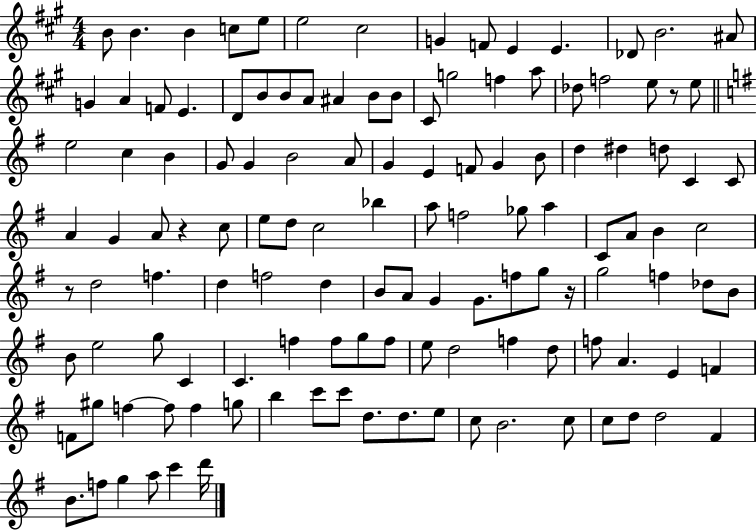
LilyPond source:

{
  \clef treble
  \numericTimeSignature
  \time 4/4
  \key a \major
  b'8 b'4. b'4 c''8 e''8 | e''2 cis''2 | g'4 f'8 e'4 e'4. | des'8 b'2. ais'8 | \break g'4 a'4 f'8 e'4. | d'8 b'8 b'8 a'8 ais'4 b'8 b'8 | cis'8 g''2 f''4 a''8 | des''8 f''2 e''8 r8 e''8 | \break \bar "||" \break \key g \major e''2 c''4 b'4 | g'8 g'4 b'2 a'8 | g'4 e'4 f'8 g'4 b'8 | d''4 dis''4 d''8 c'4 c'8 | \break a'4 g'4 a'8 r4 c''8 | e''8 d''8 c''2 bes''4 | a''8 f''2 ges''8 a''4 | c'8 a'8 b'4 c''2 | \break r8 d''2 f''4. | d''4 f''2 d''4 | b'8 a'8 g'4 g'8. f''8 g''8 r16 | g''2 f''4 des''8 b'8 | \break b'8 e''2 g''8 c'4 | c'4. f''4 f''8 g''8 f''8 | e''8 d''2 f''4 d''8 | f''8 a'4. e'4 f'4 | \break f'8 gis''8 f''4~ f''8 f''4 g''8 | b''4 c'''8 c'''8 d''8. d''8. e''8 | c''8 b'2. c''8 | c''8 d''8 d''2 fis'4 | \break b'8. f''8 g''4 a''8 c'''4 d'''16 | \bar "|."
}